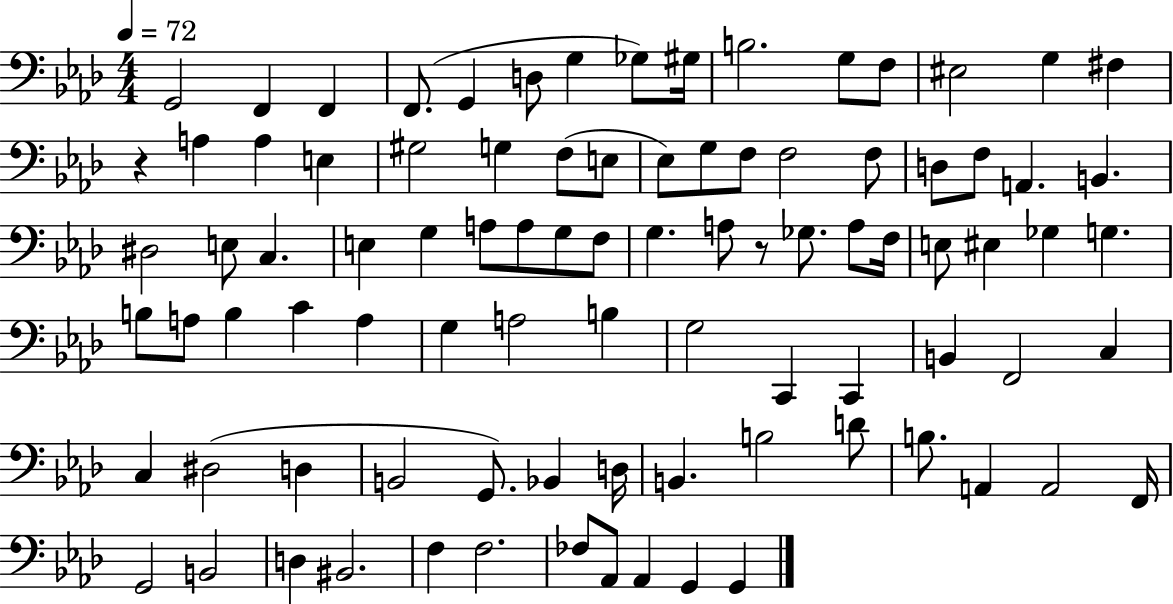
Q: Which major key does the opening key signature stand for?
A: Ab major